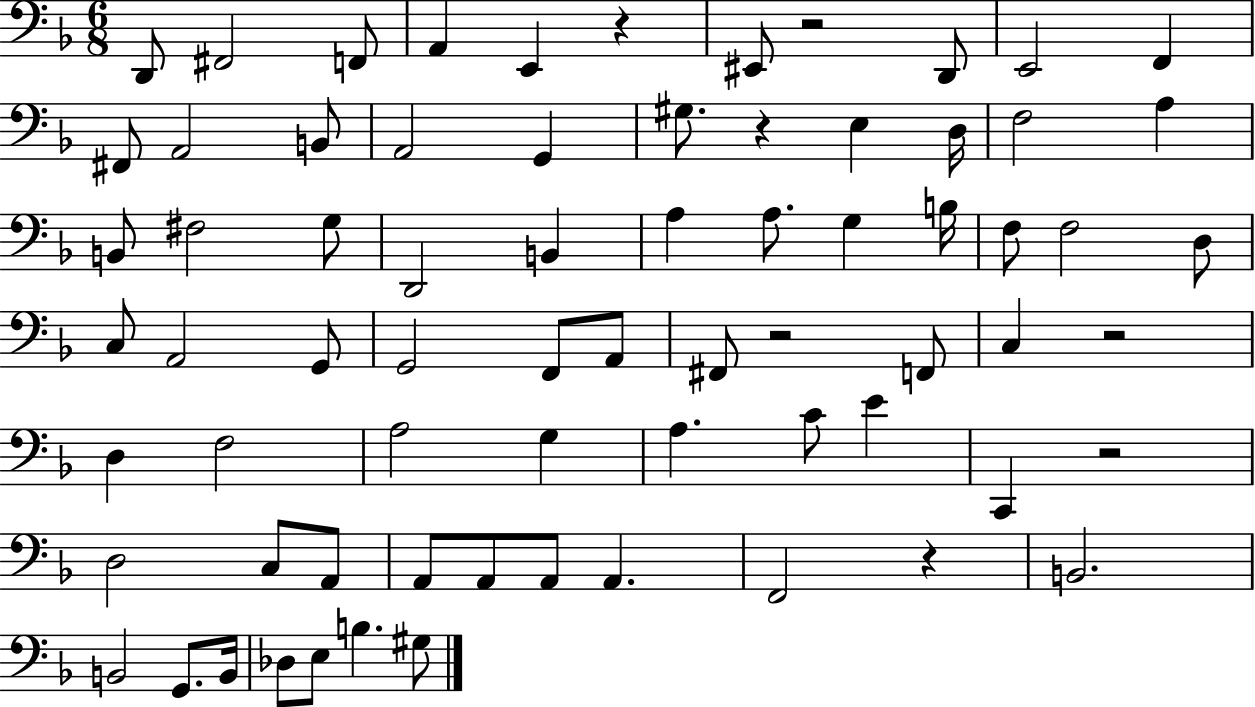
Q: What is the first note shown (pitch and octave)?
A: D2